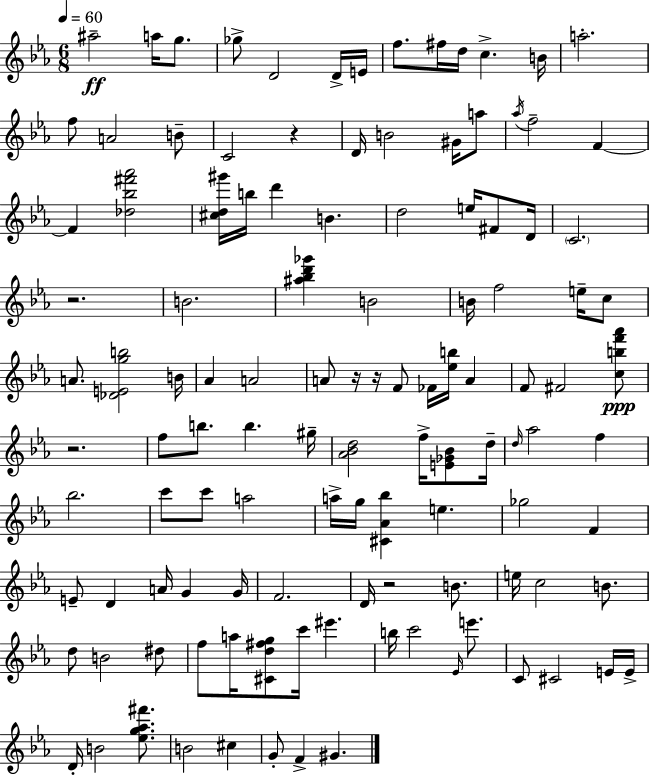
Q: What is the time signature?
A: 6/8